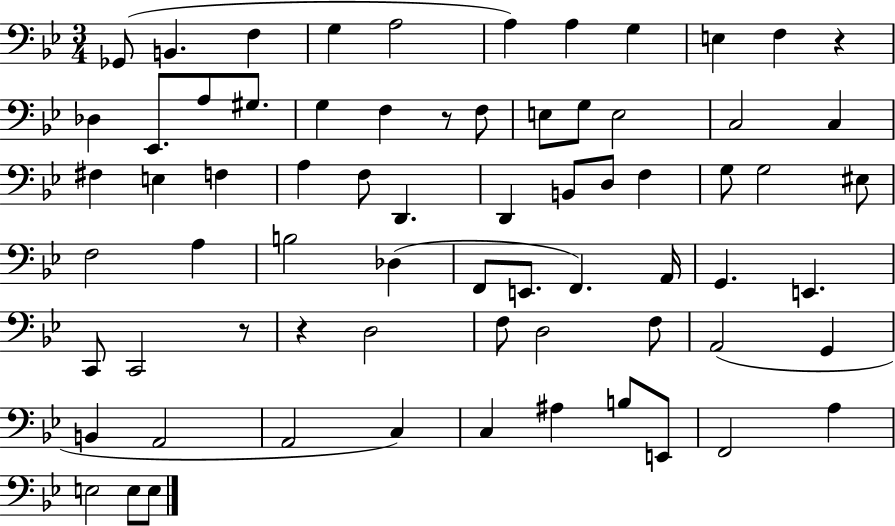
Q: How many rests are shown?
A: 4